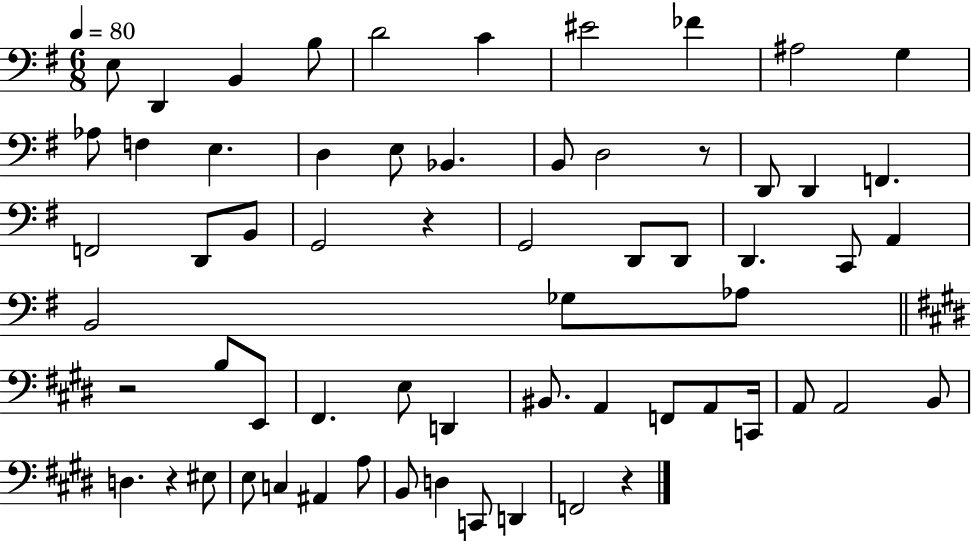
X:1
T:
M:6/8
L:1/8
Q:1/4=80
K:G clef=bass
E, D,,2 B,,2 B, | D4 C2 | ^E4 _F2 | ^A,4 G,2 |
_A, =F,2 E,3 | D,2 E, _B,,3 | B,, D,4 z | D,, D,,2 =F,,3 |
=F,,4 D,, B,, | G,,4 z2 | G,,4 D,, D,, | D,,3 C,, A,,2 |
B,,4 _G, _A, ||
K:E clef=bass
z4 B, E,, | F,,3 E, =D,,2 | ^B,,3/2 A,,2 =F,, A,, =C,,/2 | A,, A,,4 B,, |
=D,3 z2 ^E, | E, =C,2 ^A,,2 =A, | B,, =D,2 =C,, =D,,2 | =F,,4 z2 |]